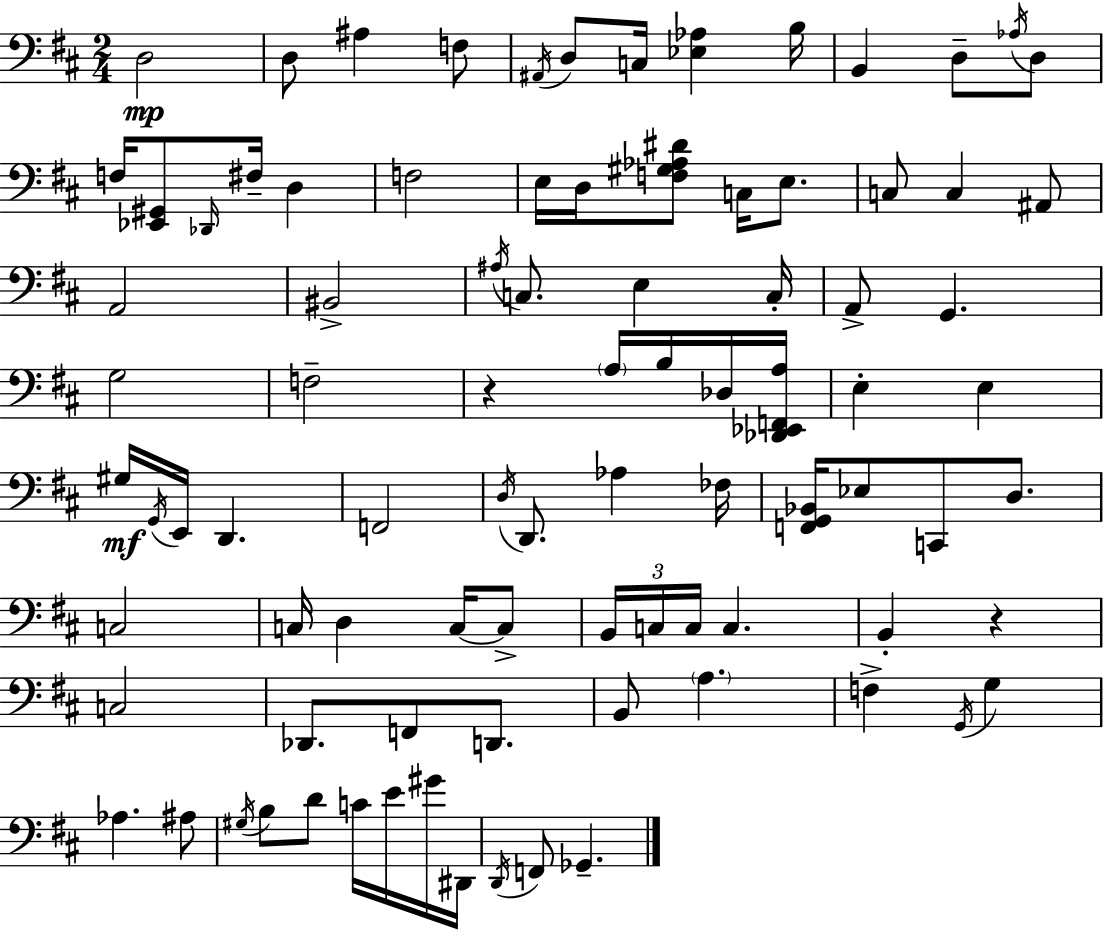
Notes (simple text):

D3/h D3/e A#3/q F3/e {A#2/s} D3/e C3/s [Eb3,Ab3]/q B3/s B2/q D3/e {Ab3/s} D3/e F3/s [Eb2,G#2]/e {Db2/s} F#3/s D3/q F3/h E3/s D3/s [F3,G#3,Ab3,D#4]/e C3/s E3/e. C3/e C3/q A#2/e A2/h B#2/h {A#3/s} C3/e. E3/q C3/s A2/e G2/q. G3/h F3/h R/q A3/s B3/s Db3/s [Db2,Eb2,F2,A3]/s E3/q E3/q G#3/s {G2/s} E2/s D2/q. F2/h {D3/s} D2/e. Ab3/q Fb3/s [F2,G2,Bb2]/s Eb3/e C2/e D3/e. C3/h C3/s D3/q C3/s C3/e 3(B2/s C3/s C3/s) C3/q. B2/q R/q C3/h Db2/e. F2/e D2/e. B2/e A3/q. F3/q {G2/s} G3/q Ab3/q. A#3/e {G#3/s} B3/e D4/e C4/s E4/s G#4/s D#2/s {D2/s} F2/e Gb2/q.